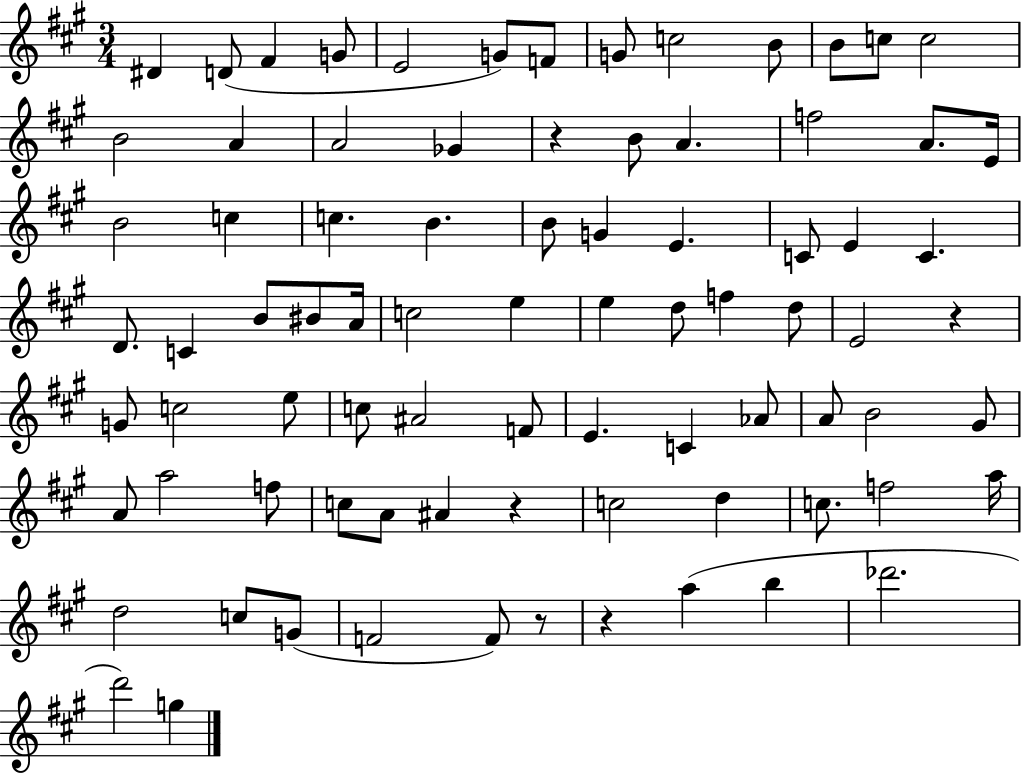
D#4/q D4/e F#4/q G4/e E4/h G4/e F4/e G4/e C5/h B4/e B4/e C5/e C5/h B4/h A4/q A4/h Gb4/q R/q B4/e A4/q. F5/h A4/e. E4/s B4/h C5/q C5/q. B4/q. B4/e G4/q E4/q. C4/e E4/q C4/q. D4/e. C4/q B4/e B#4/e A4/s C5/h E5/q E5/q D5/e F5/q D5/e E4/h R/q G4/e C5/h E5/e C5/e A#4/h F4/e E4/q. C4/q Ab4/e A4/e B4/h G#4/e A4/e A5/h F5/e C5/e A4/e A#4/q R/q C5/h D5/q C5/e. F5/h A5/s D5/h C5/e G4/e F4/h F4/e R/e R/q A5/q B5/q Db6/h. D6/h G5/q